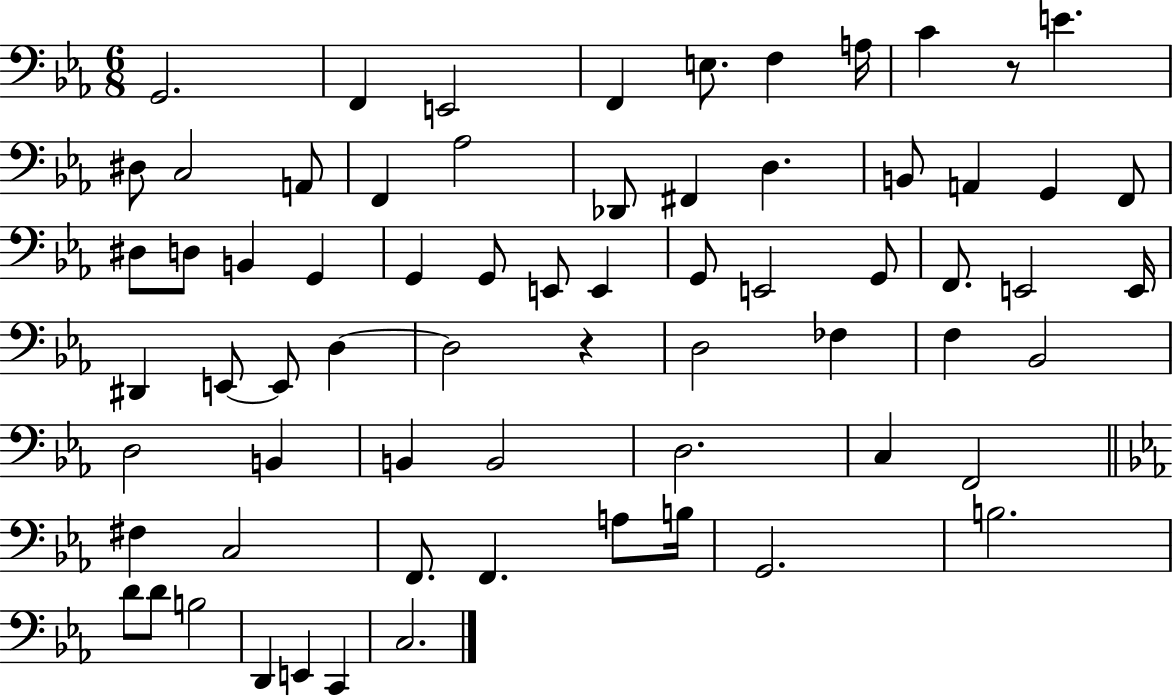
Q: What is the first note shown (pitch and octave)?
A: G2